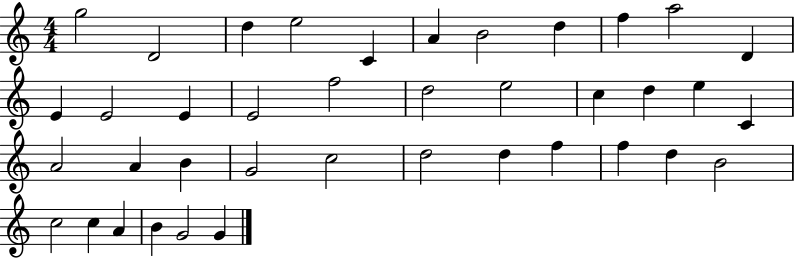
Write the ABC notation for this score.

X:1
T:
M:4/4
L:1/8
K:C
g4 D4 | d2 e4 C2 | A2 B4 d2 | f2 a4 D2 |
E2 E4 E2 | E4 f4 | d4 e4 | c2 d2 e2 C2 |
A4 A2 B2 | G4 c4 | d4 d2 f2 | f2 d2 B4 |
c4 c2 A2 | B2 G4 G2 |]